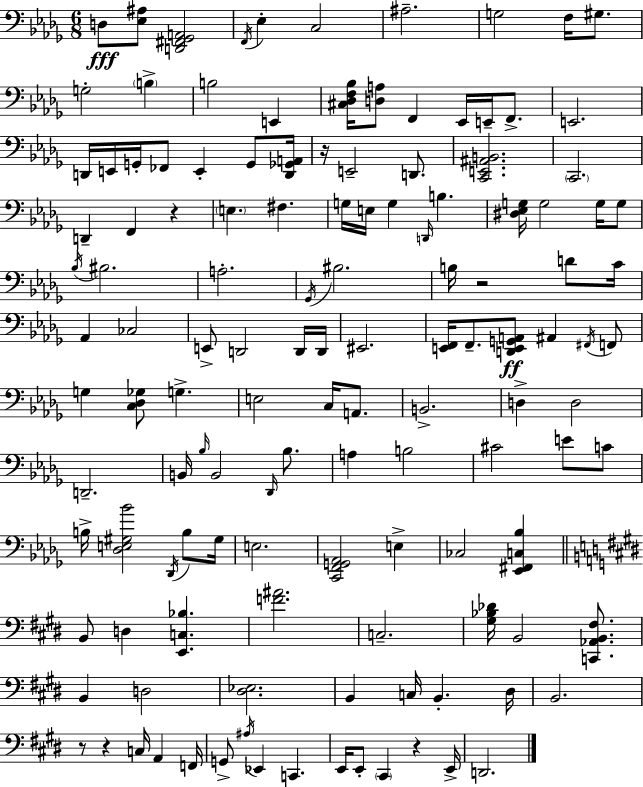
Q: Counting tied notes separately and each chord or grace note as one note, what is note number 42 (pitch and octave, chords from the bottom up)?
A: [D#3,Eb3,G3]